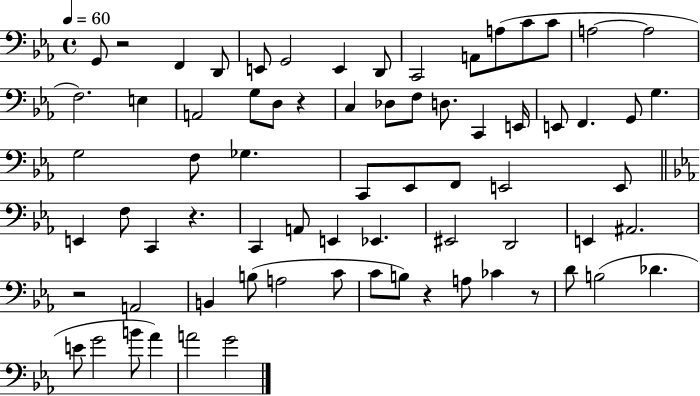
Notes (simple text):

G2/e R/h F2/q D2/e E2/e G2/h E2/q D2/e C2/h A2/e A3/e C4/e C4/e A3/h A3/h F3/h. E3/q A2/h G3/e D3/e R/q C3/q Db3/e F3/e D3/e. C2/q E2/s E2/e F2/q. G2/e G3/q. G3/h F3/e Gb3/q. C2/e Eb2/e F2/e E2/h E2/e E2/q F3/e C2/q R/q. C2/q A2/e E2/q Eb2/q. E#2/h D2/h E2/q A#2/h. R/h A2/h B2/q B3/e A3/h C4/e C4/e B3/e R/q A3/e Cb4/q R/e D4/e B3/h Db4/q. E4/e G4/h B4/e Ab4/q A4/h G4/h